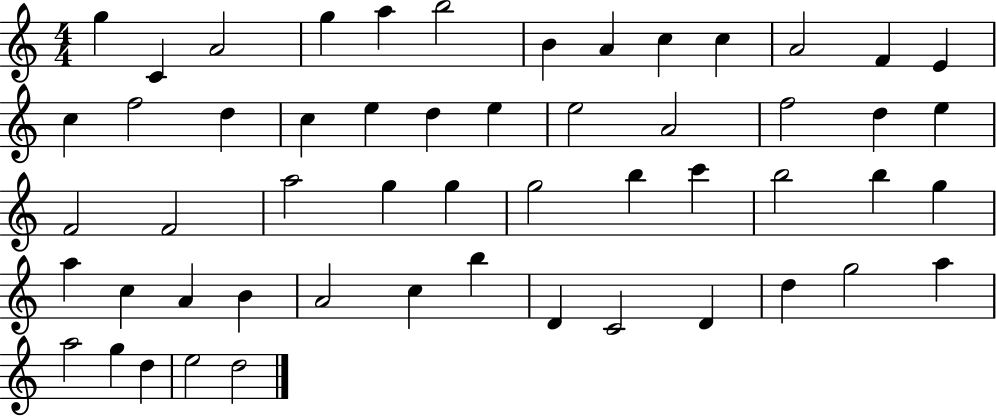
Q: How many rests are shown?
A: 0